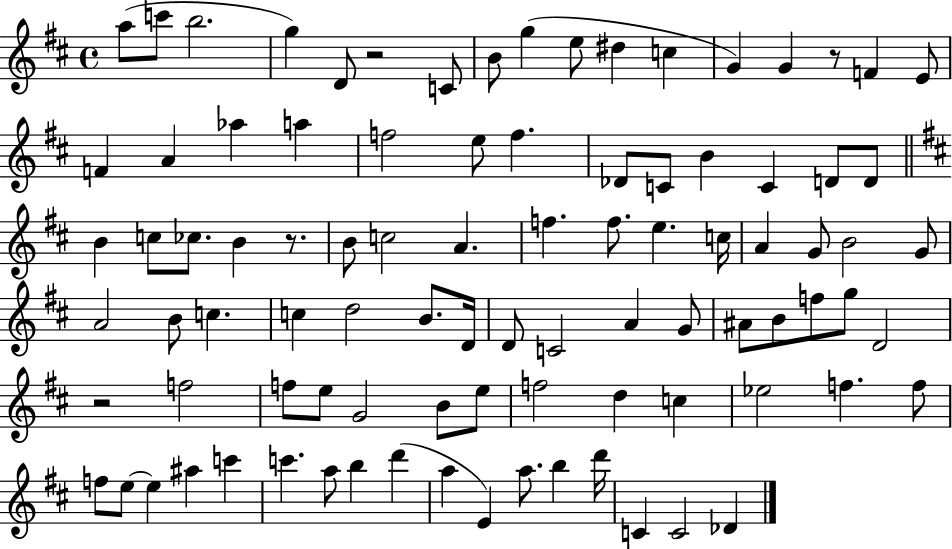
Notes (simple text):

A5/e C6/e B5/h. G5/q D4/e R/h C4/e B4/e G5/q E5/e D#5/q C5/q G4/q G4/q R/e F4/q E4/e F4/q A4/q Ab5/q A5/q F5/h E5/e F5/q. Db4/e C4/e B4/q C4/q D4/e D4/e B4/q C5/e Cb5/e. B4/q R/e. B4/e C5/h A4/q. F5/q. F5/e. E5/q. C5/s A4/q G4/e B4/h G4/e A4/h B4/e C5/q. C5/q D5/h B4/e. D4/s D4/e C4/h A4/q G4/e A#4/e B4/e F5/e G5/e D4/h R/h F5/h F5/e E5/e G4/h B4/e E5/e F5/h D5/q C5/q Eb5/h F5/q. F5/e F5/e E5/e E5/q A#5/q C6/q C6/q. A5/e B5/q D6/q A5/q E4/q A5/e. B5/q D6/s C4/q C4/h Db4/q